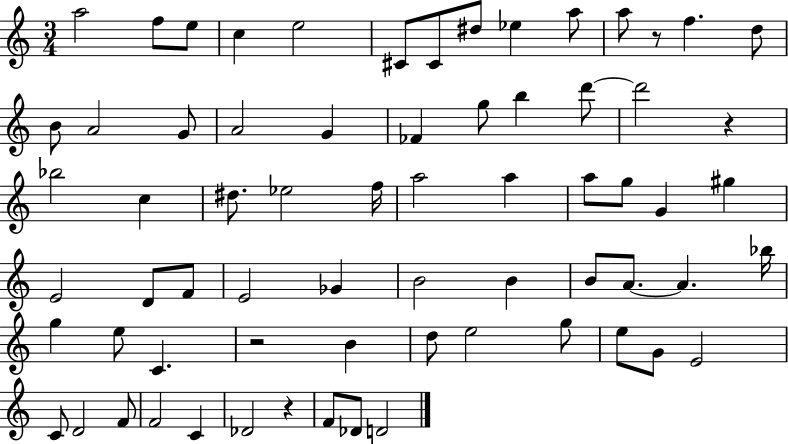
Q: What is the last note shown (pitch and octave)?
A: D4